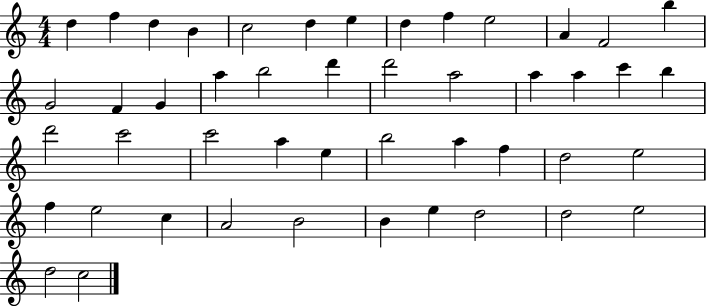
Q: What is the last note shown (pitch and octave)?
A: C5